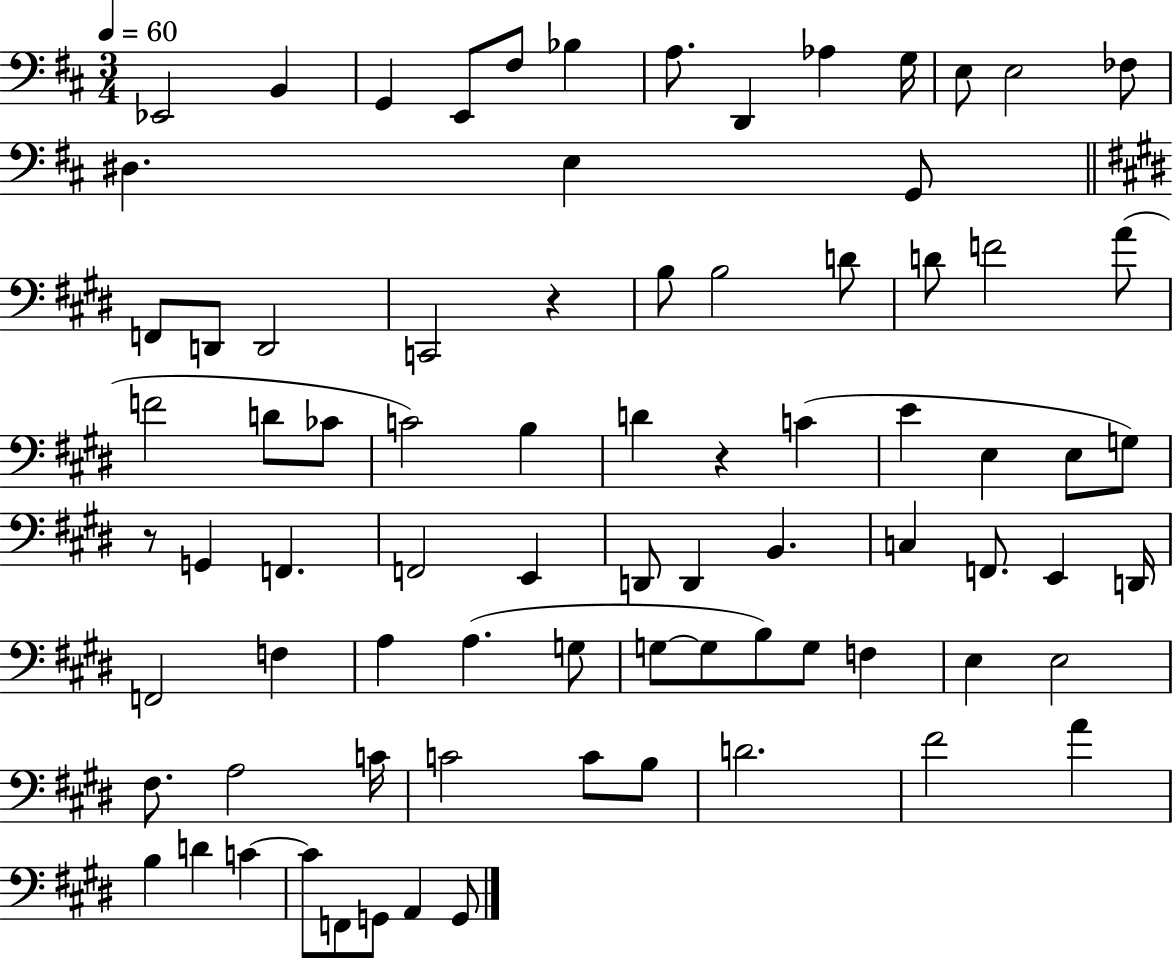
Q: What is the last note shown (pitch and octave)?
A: G2